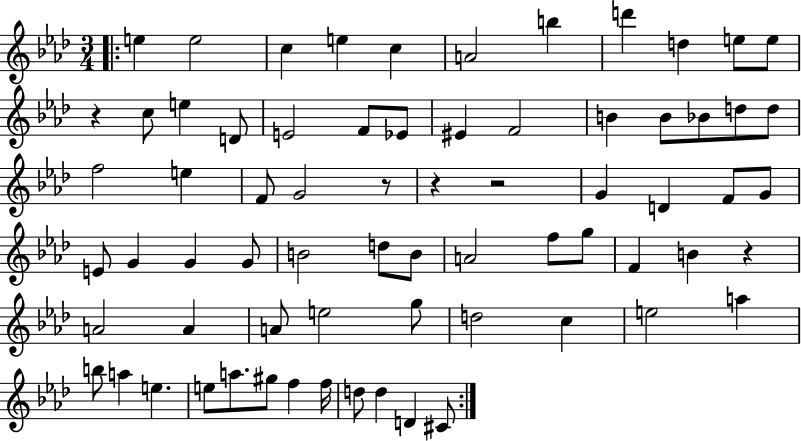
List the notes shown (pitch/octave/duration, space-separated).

E5/q E5/h C5/q E5/q C5/q A4/h B5/q D6/q D5/q E5/e E5/e R/q C5/e E5/q D4/e E4/h F4/e Eb4/e E#4/q F4/h B4/q B4/e Bb4/e D5/e D5/e F5/h E5/q F4/e G4/h R/e R/q R/h G4/q D4/q F4/e G4/e E4/e G4/q G4/q G4/e B4/h D5/e B4/e A4/h F5/e G5/e F4/q B4/q R/q A4/h A4/q A4/e E5/h G5/e D5/h C5/q E5/h A5/q B5/e A5/q E5/q. E5/e A5/e. G#5/e F5/q F5/s D5/e D5/q D4/q C#4/e